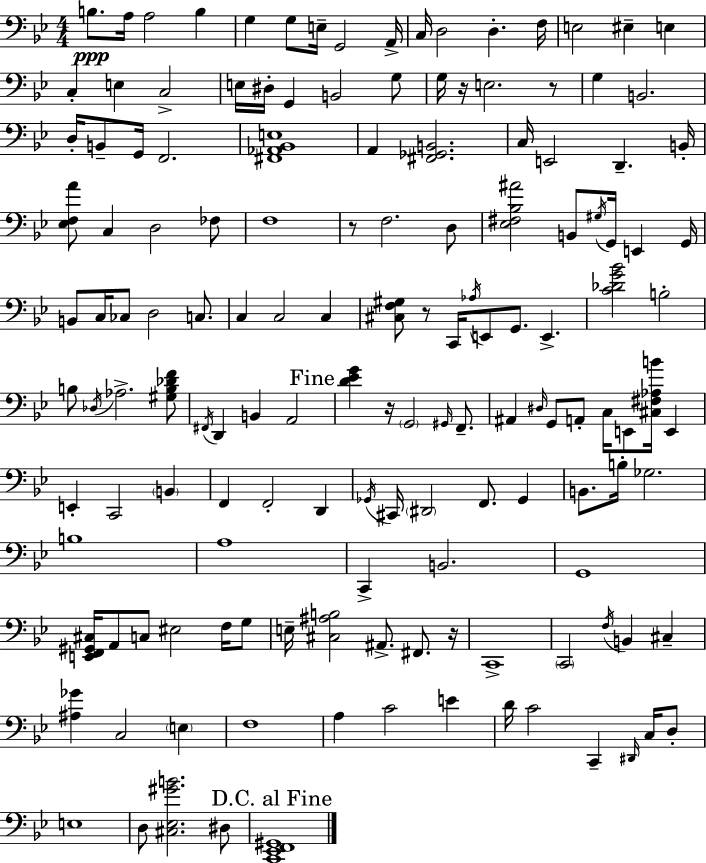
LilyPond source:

{
  \clef bass
  \numericTimeSignature
  \time 4/4
  \key g \minor
  b8.\ppp a16 a2 b4 | g4 g8 e16-- g,2 a,16-> | c16 d2 d4.-. f16 | e2 eis4-- e4 | \break c4-. e4 c2-> | e16 dis16-. g,4 b,2 g8 | g16 r16 e2. r8 | g4 b,2. | \break d16-. b,8-- g,16 f,2. | <fis, aes, bes, e>1 | a,4 <fis, ges, b,>2. | c16 e,2 d,4.-- b,16-. | \break <ees f a'>8 c4 d2 fes8 | f1 | r8 f2. d8 | <ees fis bes ais'>2 b,8 \acciaccatura { gis16 } g,16 e,4 g,16 | \break b,8 c16 ces8 d2 c8. | c4 c2 c4 | <cis f gis>8 r8 c,16 \acciaccatura { aes16 } e,8 g,8. e,4.-> | <c' des' g' bes'>2 b2-. | \break b8 \acciaccatura { des16 } aes2.-> <gis b des' f'>8 | \acciaccatura { fis,16 } d,4 b,4 a,2 | \once \override Score.RehearsalMark.break-visibility = #begin-of-line-invisible \once \override Score.RehearsalMark.self-alignment-X = #RIGHT \mark "Fine" <d' ees' g'>4 r16 \parenthesize g,2 \grace { gis,16 } f,8.-- | ais,4 \grace { dis16 } g,8 a,8-. c16 e,8 <cis fis aes b'>16 e,4 | \break e,4-. c,2 \parenthesize b,4 | f,4 f,2-. d,4 | \acciaccatura { ges,16 } cis,16 \parenthesize dis,2 f,8. ges,4 | b,8. b16-. ges2. | \break b1 | a1 | c,4-> b,2. | g,1 | \break <e, f, gis, cis>16 a,8 c8 eis2 f16 g8 | e16-- <cis ais b>2 ais,8.-> fis,8. r16 | c,1-> | \parenthesize c,2 \acciaccatura { f16 } b,4 cis4-- | \break <ais ges'>4 c2 \parenthesize e4 | f1 | a4 c'2 e'4 | d'16 c'2 c,4-- \grace { dis,16 } c16 d8-. | \break e1 | d8 <cis ees gis' b'>2. dis8 | <c, ees, f, gis,>1 | \once \override Score.RehearsalMark.break-visibility = #begin-of-line-invisible \once \override Score.RehearsalMark.self-alignment-X = #RIGHT \mark "D.C. al Fine" \bar "|."
}